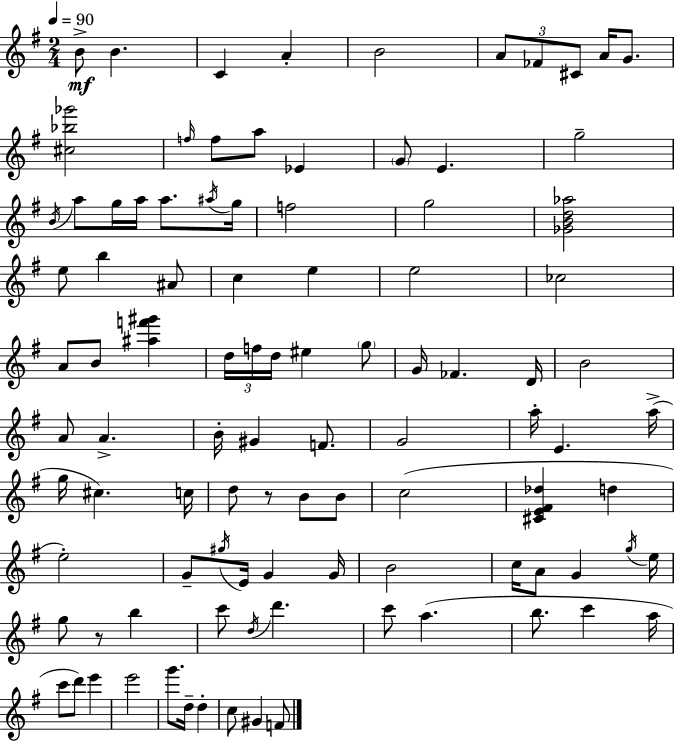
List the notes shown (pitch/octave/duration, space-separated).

B4/e B4/q. C4/q A4/q B4/h 3(A4/e Fb4/e C#4/e) A4/s G4/e. [C#5,Bb5,Gb6]/h {F5/s} F5/e A5/e Eb4/q G4/e E4/q. G5/h {B4/s} A5/e G5/s A5/s A5/e. {A#5/s} G5/s F5/h G5/h [Gb4,B4,D5,Ab5]/h E5/e B5/q A#4/e C5/q E5/q E5/h Cb5/h A4/e B4/e [A#5,F6,G#6]/q 3(D5/s F5/s D5/s) E#5/q G5/e G4/s Fb4/q. D4/s B4/h A4/e A4/q. B4/s G#4/q F4/e. G4/h A5/s E4/q. A5/s G5/s C#5/q. C5/s D5/e R/e B4/e B4/e C5/h [C#4,E4,F#4,Db5]/q D5/q E5/h G4/e {G#5/s} E4/s G4/q G4/s B4/h C5/s A4/e G4/q {G5/s} E5/s G5/e R/e B5/q C6/e {D5/s} D6/q. C6/e A5/q. B5/e. C6/q A5/s C6/e D6/e E6/q E6/h G6/e. D5/s D5/q C5/e G#4/q F4/e